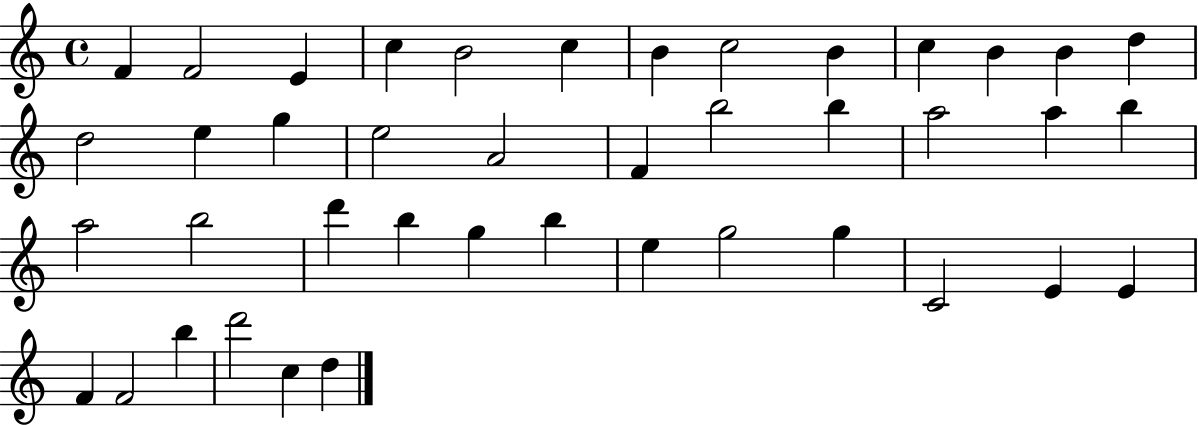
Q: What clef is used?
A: treble